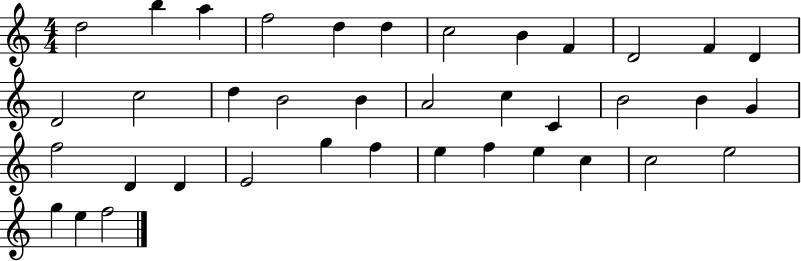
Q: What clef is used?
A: treble